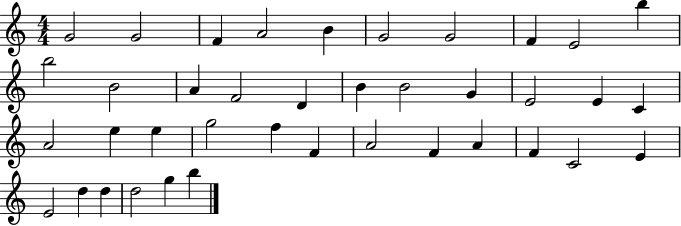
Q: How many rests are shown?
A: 0